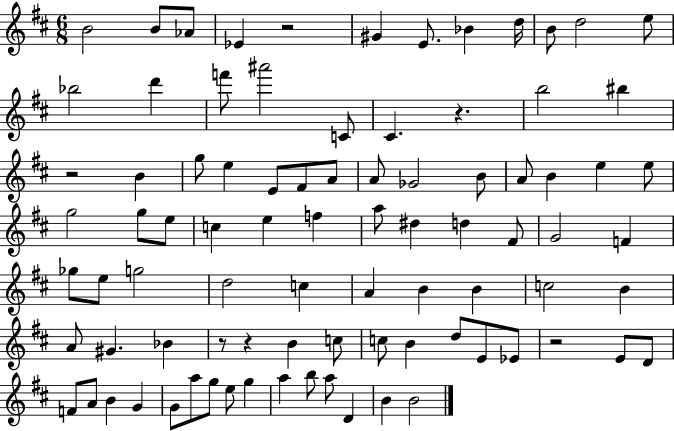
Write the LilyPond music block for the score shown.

{
  \clef treble
  \numericTimeSignature
  \time 6/8
  \key d \major
  b'2 b'8 aes'8 | ees'4 r2 | gis'4 e'8. bes'4 d''16 | b'8 d''2 e''8 | \break bes''2 d'''4 | f'''8 ais'''2 c'8 | cis'4. r4. | b''2 bis''4 | \break r2 b'4 | g''8 e''4 e'8 fis'8 a'8 | a'8 ges'2 b'8 | a'8 b'4 e''4 e''8 | \break g''2 g''8 e''8 | c''4 e''4 f''4 | a''8 dis''4 d''4 fis'8 | g'2 f'4 | \break ges''8 e''8 g''2 | d''2 c''4 | a'4 b'4 b'4 | c''2 b'4 | \break a'8 gis'4. bes'4 | r8 r4 b'4 c''8 | c''8 b'4 d''8 e'8 ees'8 | r2 e'8 d'8 | \break f'8 a'8 b'4 g'4 | g'8 a''8 g''8 e''8 g''4 | a''4 b''8 a''8 d'4 | b'4 b'2 | \break \bar "|."
}